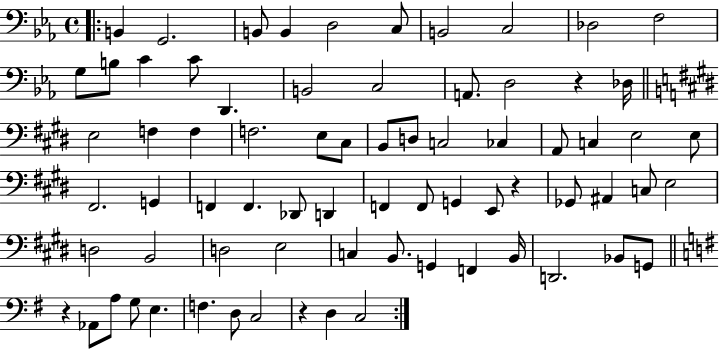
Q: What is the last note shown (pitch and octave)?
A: C3